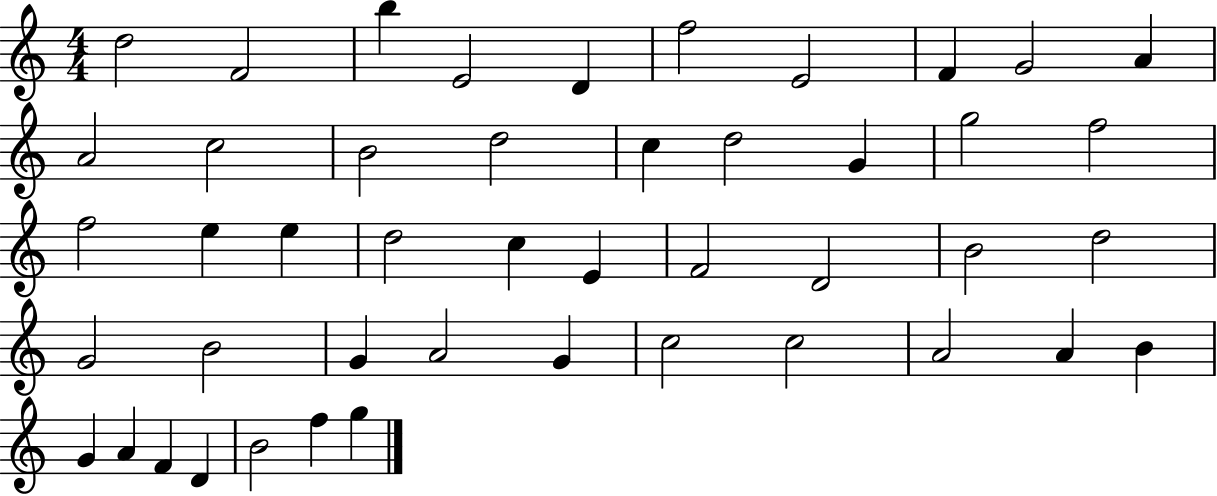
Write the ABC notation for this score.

X:1
T:
M:4/4
L:1/8
K:C
d4 F4 | b2 E4 D2 | f4 E4 | F2 G4 A2 |
A4 c4 | B4 d4 | c2 d4 G2 | g4 f4 |
f4 e2 e2 | d4 c2 E2 | F4 D4 | B4 d4 |
G4 B4 | G2 A4 G2 | c4 c4 | A4 A2 B2 |
G2 A2 F2 D2 | B4 f2 g2 |]